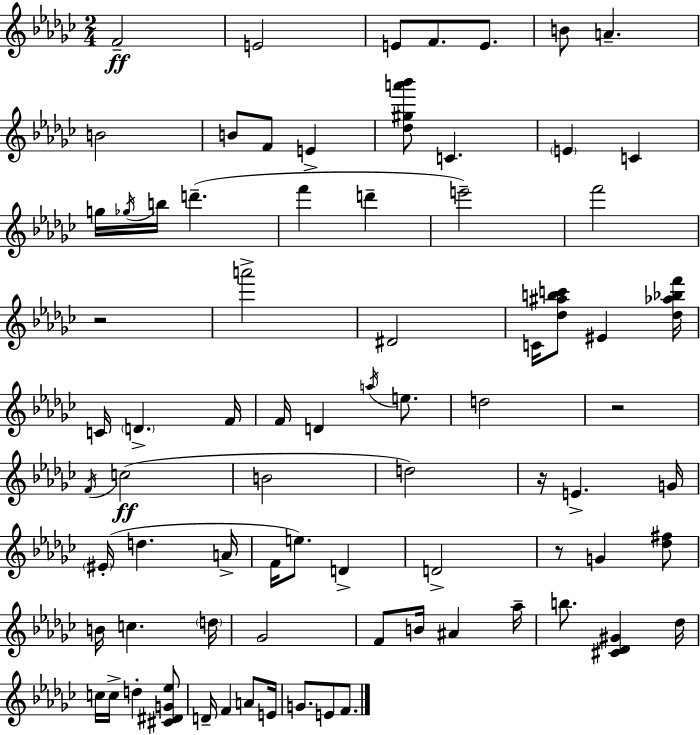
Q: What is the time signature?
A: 2/4